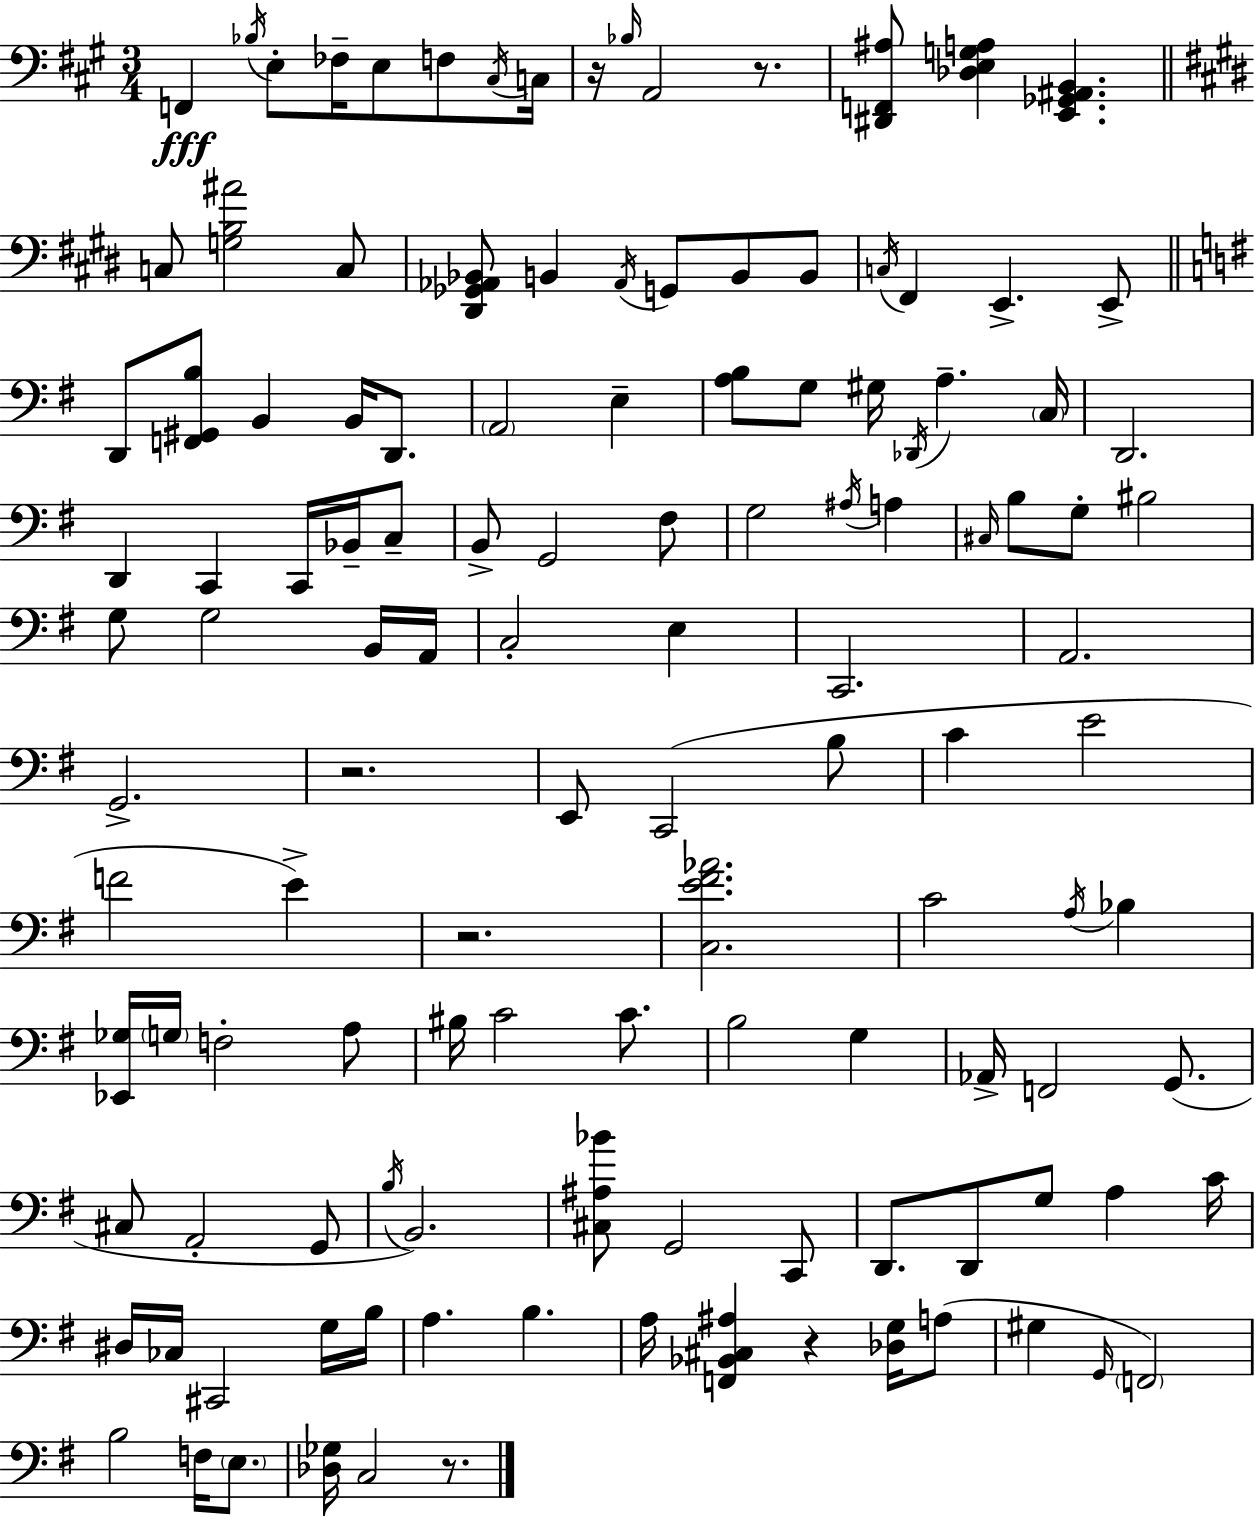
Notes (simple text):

F2/q {Bb3/s} E3/e Fb3/s E3/e F3/e {C#3/s} C3/s R/s {Bb3/s} A2/h R/e. [D#2,F2,A#3]/e [Db3,E3,G3,A3]/q [E2,Gb2,A#2,B2]/q. C3/e [G3,B3,A#4]/h C3/e [D#2,Gb2,Ab2,Bb2]/e B2/q {Ab2/s} G2/e B2/e B2/e {C3/s} F#2/q E2/q. E2/e D2/e [F2,G#2,B3]/e B2/q B2/s D2/e. A2/h E3/q [A3,B3]/e G3/e G#3/s {Db2/s} A3/q. C3/s D2/h. D2/q C2/q C2/s Bb2/s C3/e B2/e G2/h F#3/e G3/h {A#3/s} A3/q {C#3/s} B3/e G3/e B#3/h G3/e G3/h B2/s A2/s C3/h E3/q C2/h. A2/h. G2/h. R/h. E2/e C2/h B3/e C4/q E4/h F4/h E4/q R/h. [C3,E4,F#4,Ab4]/h. C4/h {A3/s} Bb3/q [Eb2,Gb3]/s G3/s F3/h A3/e B#3/s C4/h C4/e. B3/h G3/q Ab2/s F2/h G2/e. C#3/e A2/h G2/e {B3/s} B2/h. [C#3,A#3,Bb4]/e G2/h C2/e D2/e. D2/e G3/e A3/q C4/s D#3/s Cb3/s C#2/h G3/s B3/s A3/q. B3/q. A3/s [F2,Bb2,C#3,A#3]/q R/q [Db3,G3]/s A3/e G#3/q {G2/s} F2/h B3/h F3/s E3/e. [Db3,Gb3]/s C3/h R/e.